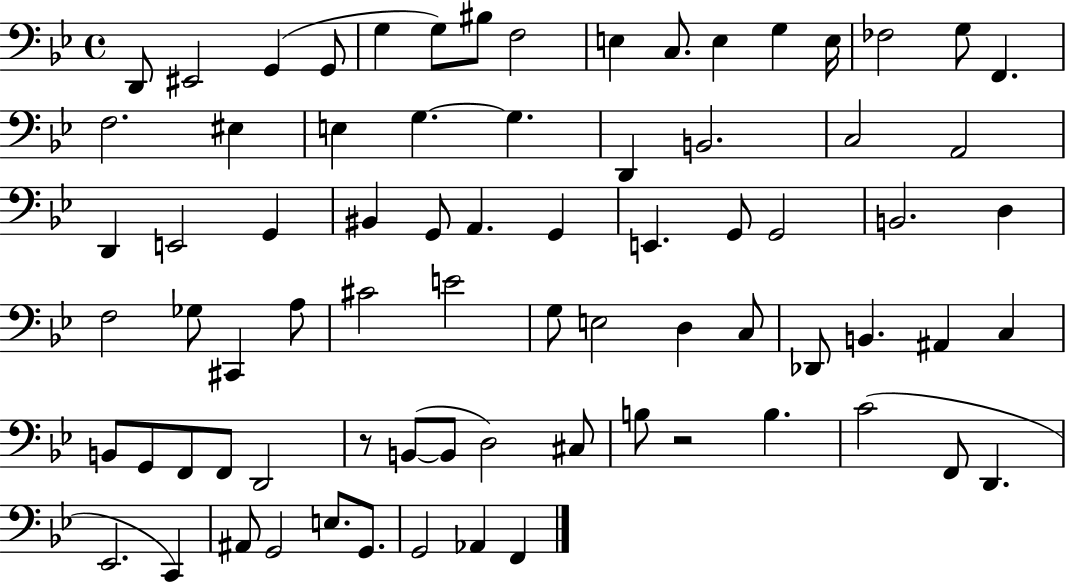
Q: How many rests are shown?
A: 2